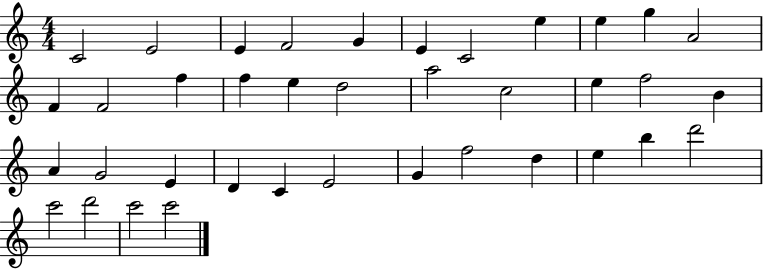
C4/h E4/h E4/q F4/h G4/q E4/q C4/h E5/q E5/q G5/q A4/h F4/q F4/h F5/q F5/q E5/q D5/h A5/h C5/h E5/q F5/h B4/q A4/q G4/h E4/q D4/q C4/q E4/h G4/q F5/h D5/q E5/q B5/q D6/h C6/h D6/h C6/h C6/h